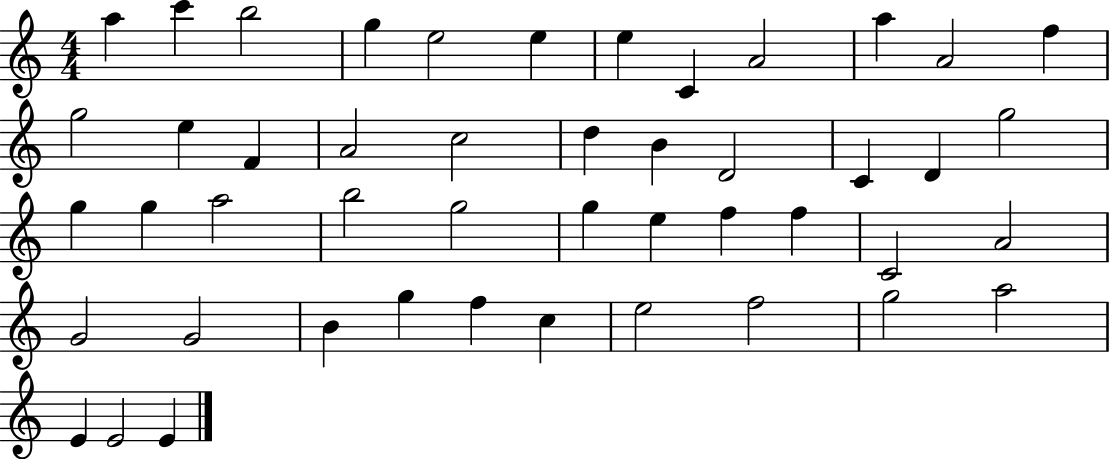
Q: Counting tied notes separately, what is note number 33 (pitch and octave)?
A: C4